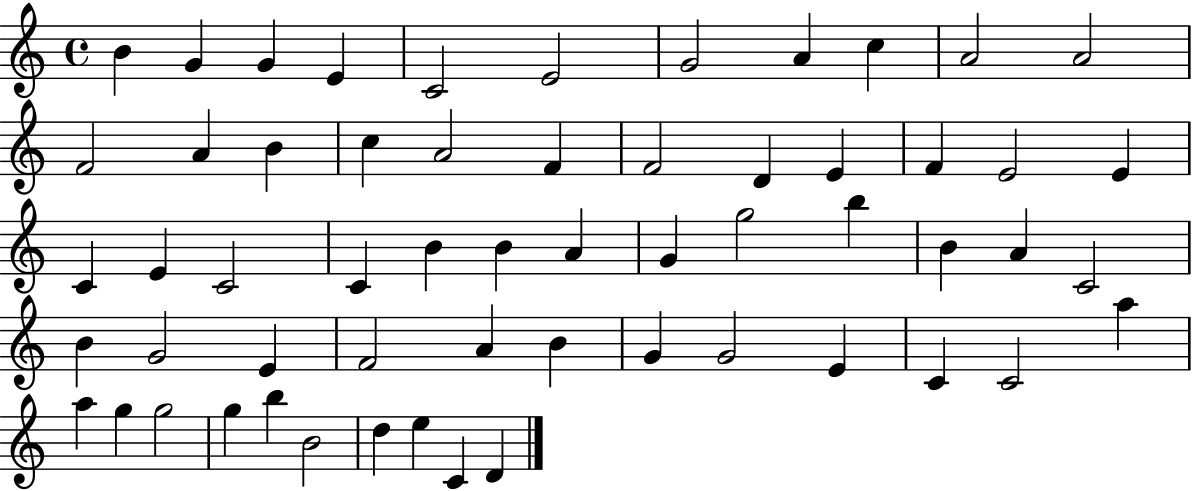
X:1
T:
M:C
L:1/8
K:C
B2 G2 G2 E2 | C4 E4 | G4 A2 c2 | A4 A4 |
F4 A2 B2 | c2 A4 F2 | F4 D2 E2 | F2 E4 E2 |
C2 E2 C4 | C2 B2 B2 A2 | G2 g4 b2 | B2 A2 C4 |
B2 G4 E2 | F4 A2 B2 | G2 G4 E2 | C2 C4 a2 |
a2 g2 g4 | g2 b2 B4 | d2 e2 C2 D2 |]